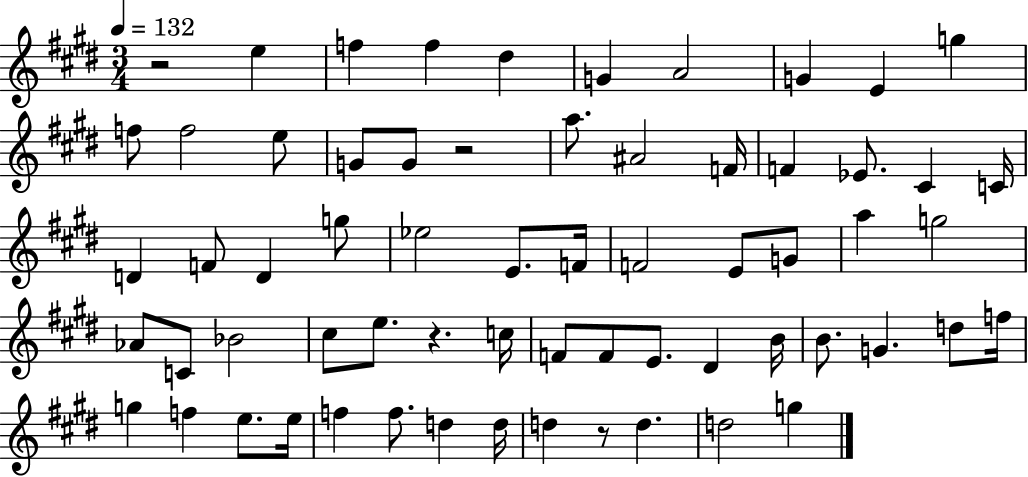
{
  \clef treble
  \numericTimeSignature
  \time 3/4
  \key e \major
  \tempo 4 = 132
  r2 e''4 | f''4 f''4 dis''4 | g'4 a'2 | g'4 e'4 g''4 | \break f''8 f''2 e''8 | g'8 g'8 r2 | a''8. ais'2 f'16 | f'4 ees'8. cis'4 c'16 | \break d'4 f'8 d'4 g''8 | ees''2 e'8. f'16 | f'2 e'8 g'8 | a''4 g''2 | \break aes'8 c'8 bes'2 | cis''8 e''8. r4. c''16 | f'8 f'8 e'8. dis'4 b'16 | b'8. g'4. d''8 f''16 | \break g''4 f''4 e''8. e''16 | f''4 f''8. d''4 d''16 | d''4 r8 d''4. | d''2 g''4 | \break \bar "|."
}